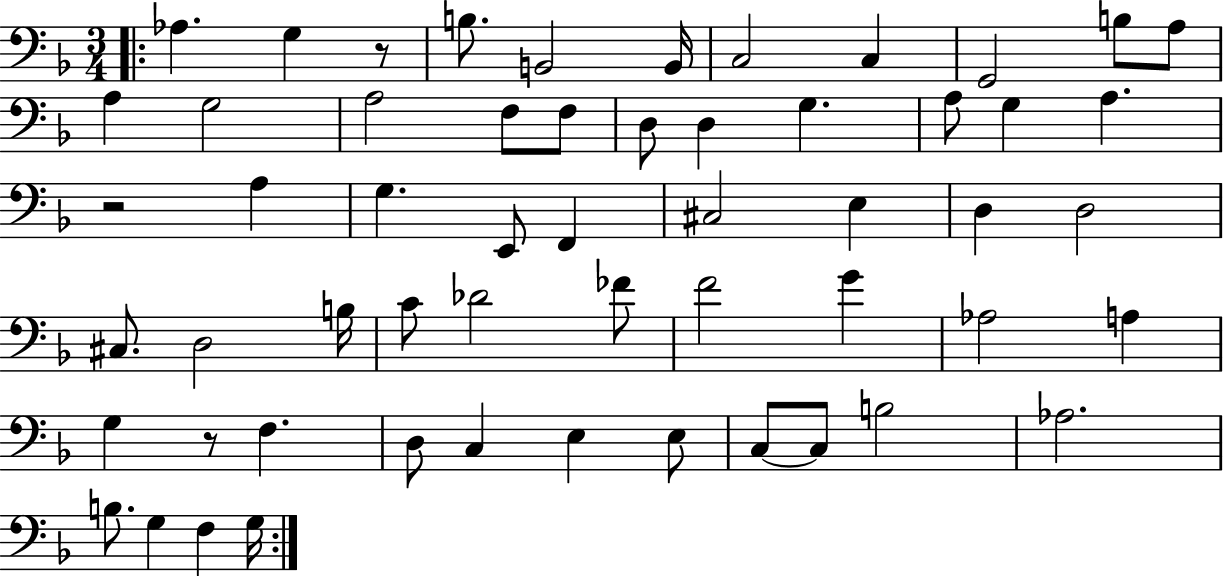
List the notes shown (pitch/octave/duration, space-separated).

Ab3/q. G3/q R/e B3/e. B2/h B2/s C3/h C3/q G2/h B3/e A3/e A3/q G3/h A3/h F3/e F3/e D3/e D3/q G3/q. A3/e G3/q A3/q. R/h A3/q G3/q. E2/e F2/q C#3/h E3/q D3/q D3/h C#3/e. D3/h B3/s C4/e Db4/h Fb4/e F4/h G4/q Ab3/h A3/q G3/q R/e F3/q. D3/e C3/q E3/q E3/e C3/e C3/e B3/h Ab3/h. B3/e. G3/q F3/q G3/s